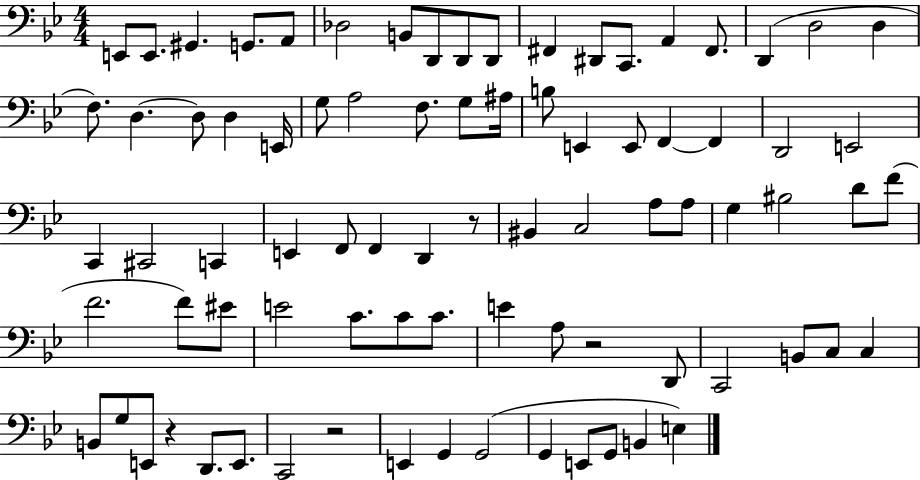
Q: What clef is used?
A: bass